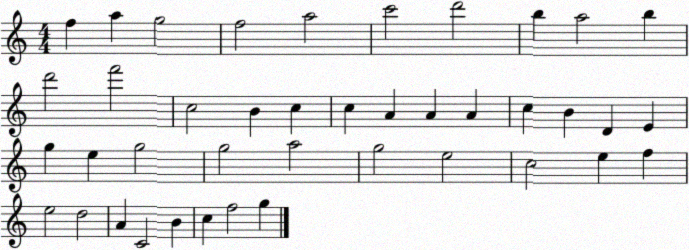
X:1
T:
M:4/4
L:1/8
K:C
f2 a2 g4 | f4 a4 | c'4 d'4 | b2 a4 b2 |
d'4 f'4 | c4 B2 c2 | c2 A2 A2 A2 | c2 B2 D2 E2 |
g2 e2 g4 | g4 a4 | g4 e4 | c4 e2 f2 |
e4 d4 | A2 C4 B2 | c2 f4 g2 |]